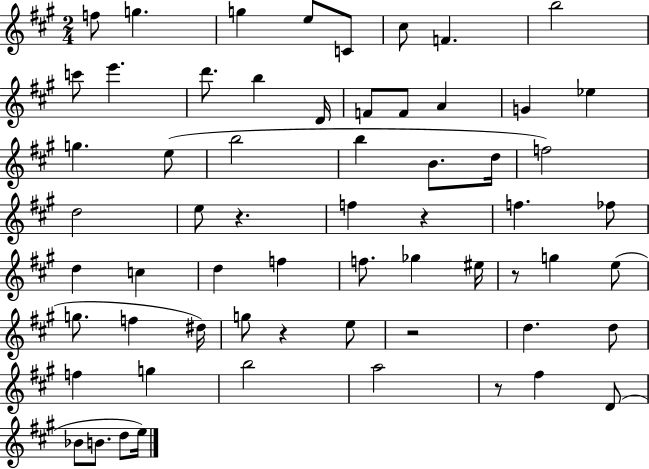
X:1
T:
M:2/4
L:1/8
K:A
=f =g3 | =g2 e =C | c =F3 | b4 |
=c' e'3 | d'3/2 b2 D/2 | =F =F A2 | =G2 _e2 |
=g3 (e | b4 | b2 B3/2 d/2 | =f4) |
d4 | e z3 | =f2 z2 | =f3 _f |
d2 =c2 | d2 =f2 | =f3/2 _g2 ^e/2 | z =g2 (e |
=g3/2 =f2 ^d/2) | =g z2 e | z4 | d3 d |
=f2 =g2 | b4 | a4 | z f2 (D |
_B =B3/2 d e/2) |]